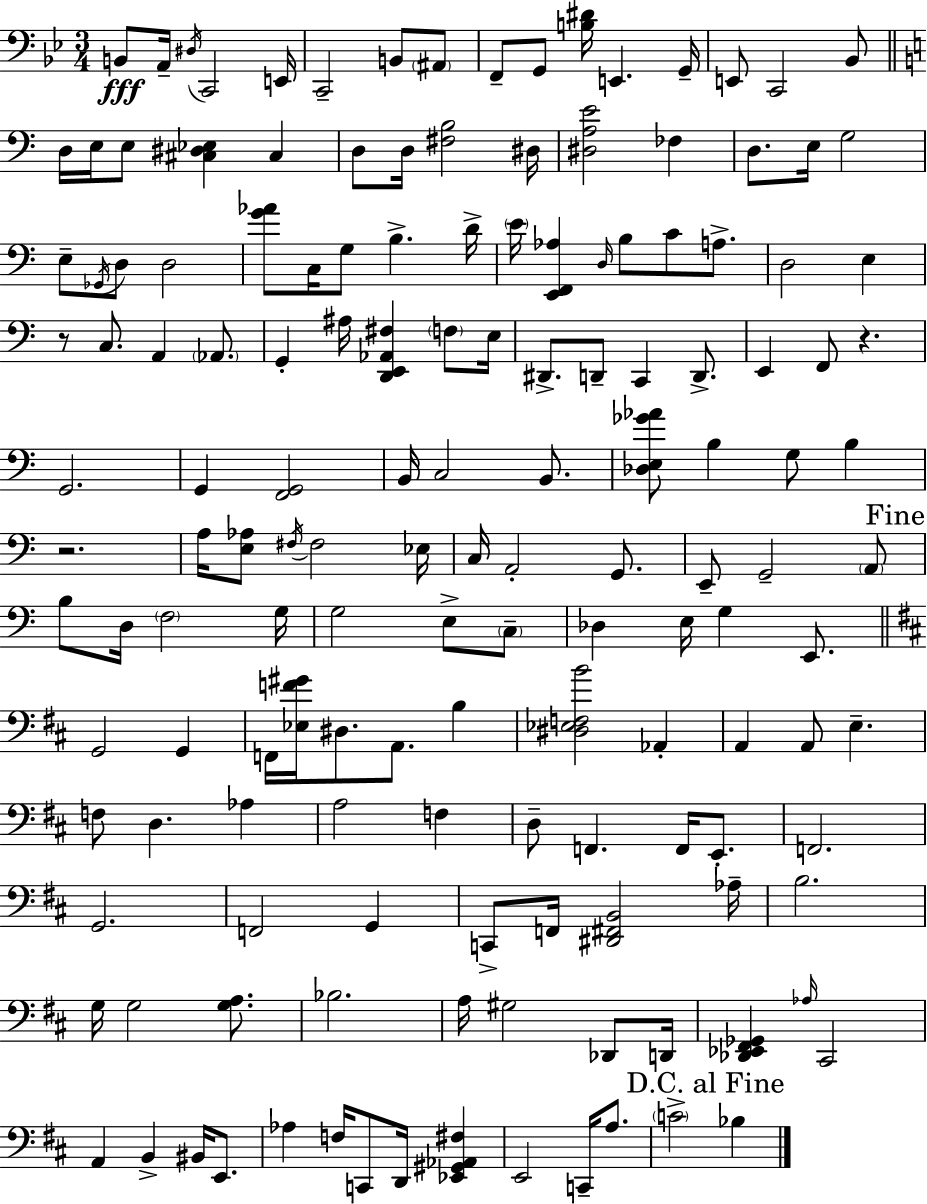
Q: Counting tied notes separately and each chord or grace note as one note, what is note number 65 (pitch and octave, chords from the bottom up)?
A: B2